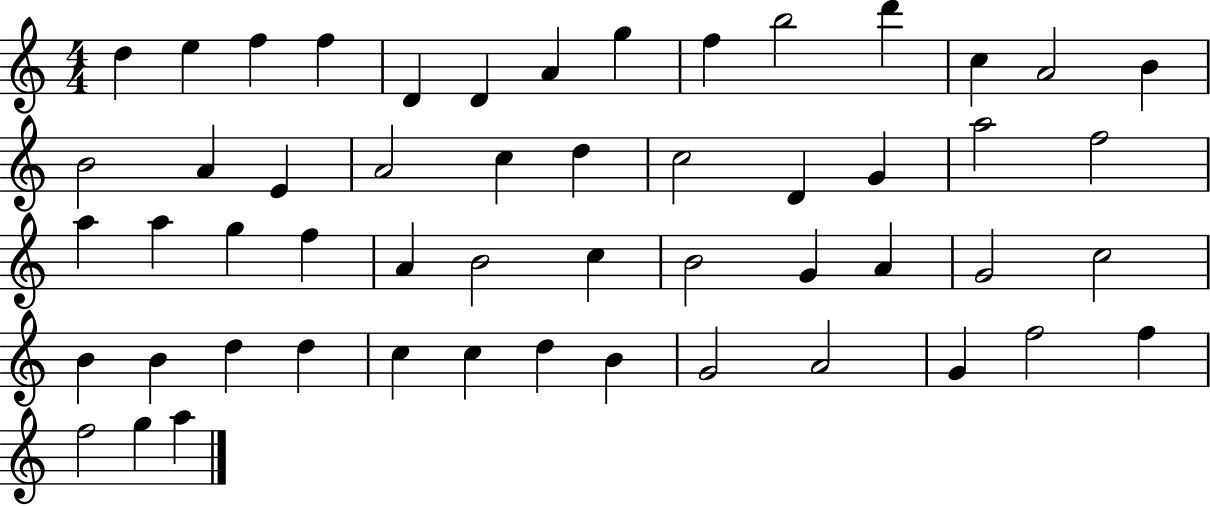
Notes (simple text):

D5/q E5/q F5/q F5/q D4/q D4/q A4/q G5/q F5/q B5/h D6/q C5/q A4/h B4/q B4/h A4/q E4/q A4/h C5/q D5/q C5/h D4/q G4/q A5/h F5/h A5/q A5/q G5/q F5/q A4/q B4/h C5/q B4/h G4/q A4/q G4/h C5/h B4/q B4/q D5/q D5/q C5/q C5/q D5/q B4/q G4/h A4/h G4/q F5/h F5/q F5/h G5/q A5/q